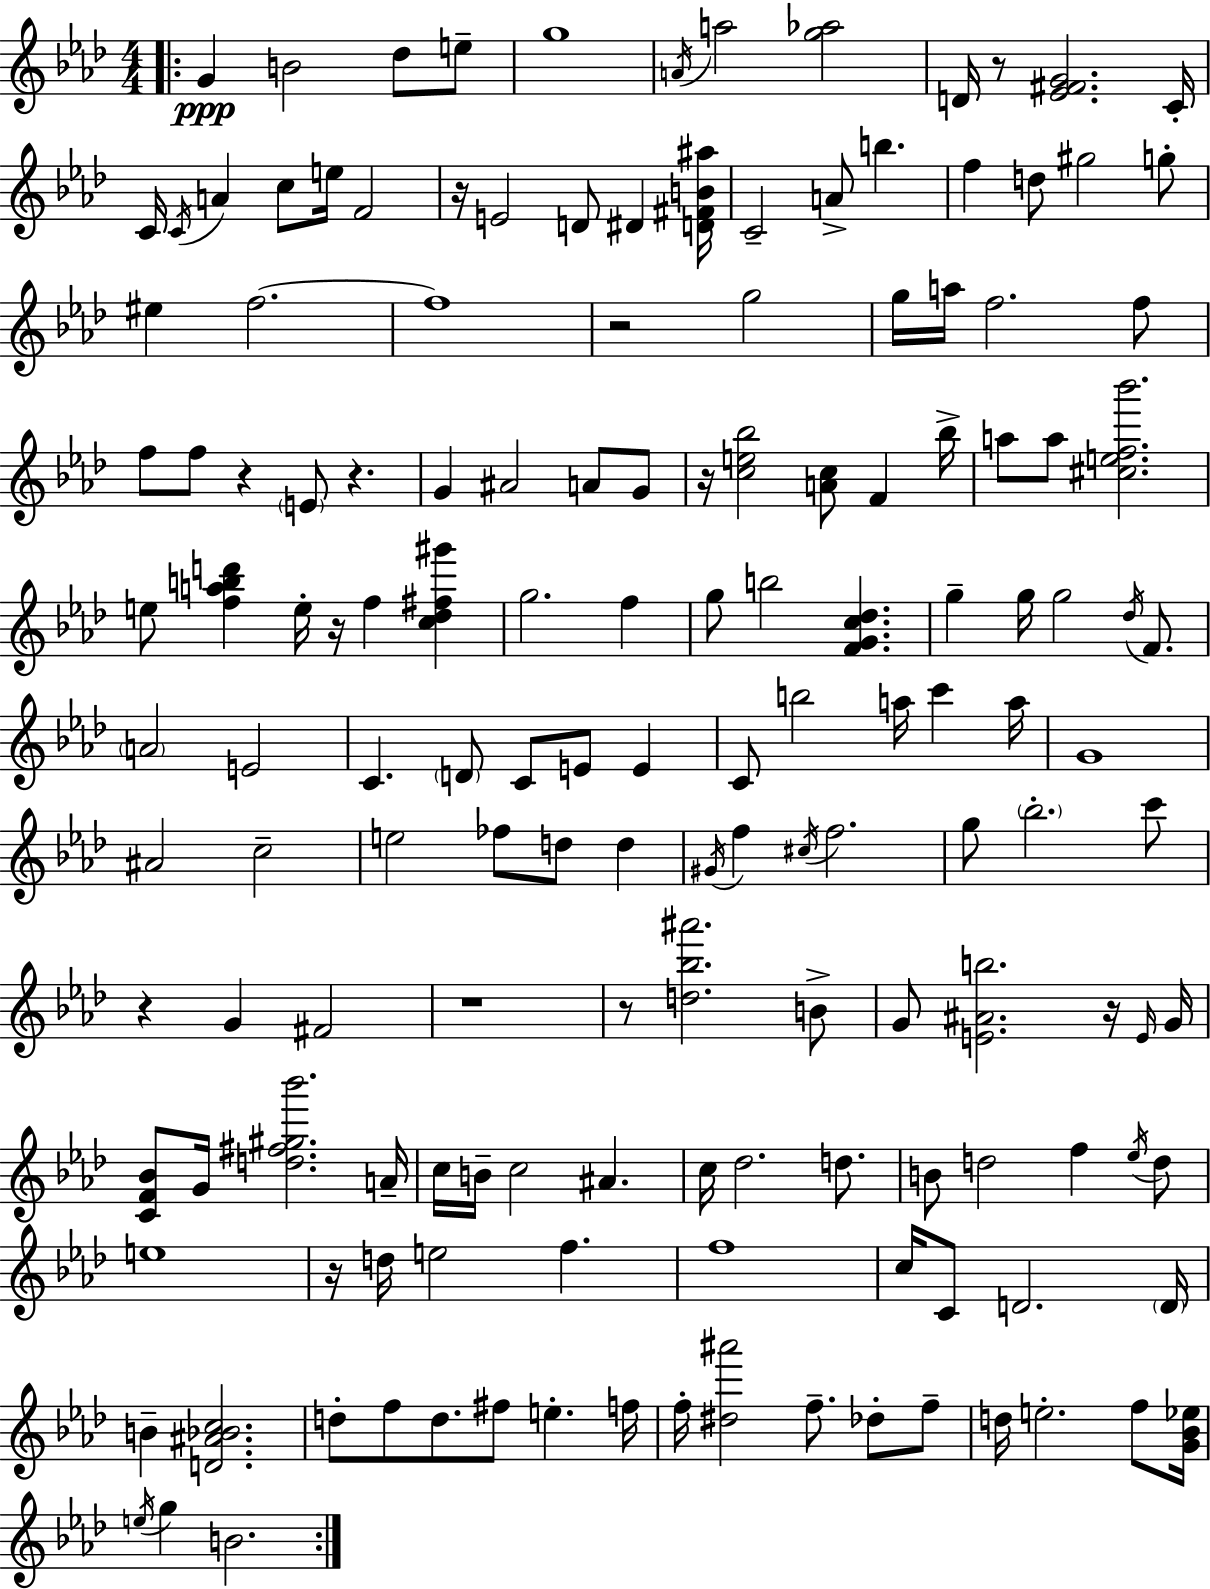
G4/q B4/h Db5/e E5/e G5/w {A4/s} A5/h [G5,Ab5]/h D4/s R/e [Eb4,F#4,G4]/h. C4/s C4/s {C4/s} A4/q C5/e E5/s F4/h R/s E4/h D4/e D#4/q [D4,F#4,B4,A#5]/s C4/h A4/e B5/q. F5/q D5/e G#5/h G5/e E#5/q F5/h. F5/w R/h G5/h G5/s A5/s F5/h. F5/e F5/e F5/e R/q E4/e R/q. G4/q A#4/h A4/e G4/e R/s [C5,E5,Bb5]/h [A4,C5]/e F4/q Bb5/s A5/e A5/e [C#5,E5,F5,Bb6]/h. E5/e [F5,A5,B5,D6]/q E5/s R/s F5/q [C5,Db5,F#5,G#6]/q G5/h. F5/q G5/e B5/h [F4,G4,C5,Db5]/q. G5/q G5/s G5/h {Db5/s} F4/e. A4/h E4/h C4/q. D4/e C4/e E4/e E4/q C4/e B5/h A5/s C6/q A5/s G4/w A#4/h C5/h E5/h Fb5/e D5/e D5/q {G#4/s} F5/q {C#5/s} F5/h. G5/e Bb5/h. C6/e R/q G4/q F#4/h R/w R/e [D5,Bb5,A#6]/h. B4/e G4/e [E4,A#4,B5]/h. R/s {E4/s} G4/s [C4,F4,Bb4]/e G4/s [D5,F#5,G#5,Bb6]/h. A4/s C5/s B4/s C5/h A#4/q. C5/s Db5/h. D5/e. B4/e D5/h F5/q {Eb5/s} D5/e E5/w R/s D5/s E5/h F5/q. F5/w C5/s C4/e D4/h. D4/s B4/q [D4,A#4,Bb4,C5]/h. D5/e F5/e D5/e. F#5/e E5/q. F5/s F5/s [D#5,A#6]/h F5/e. Db5/e F5/e D5/s E5/h. F5/e [G4,Bb4,Eb5]/s {E5/s} G5/q B4/h.